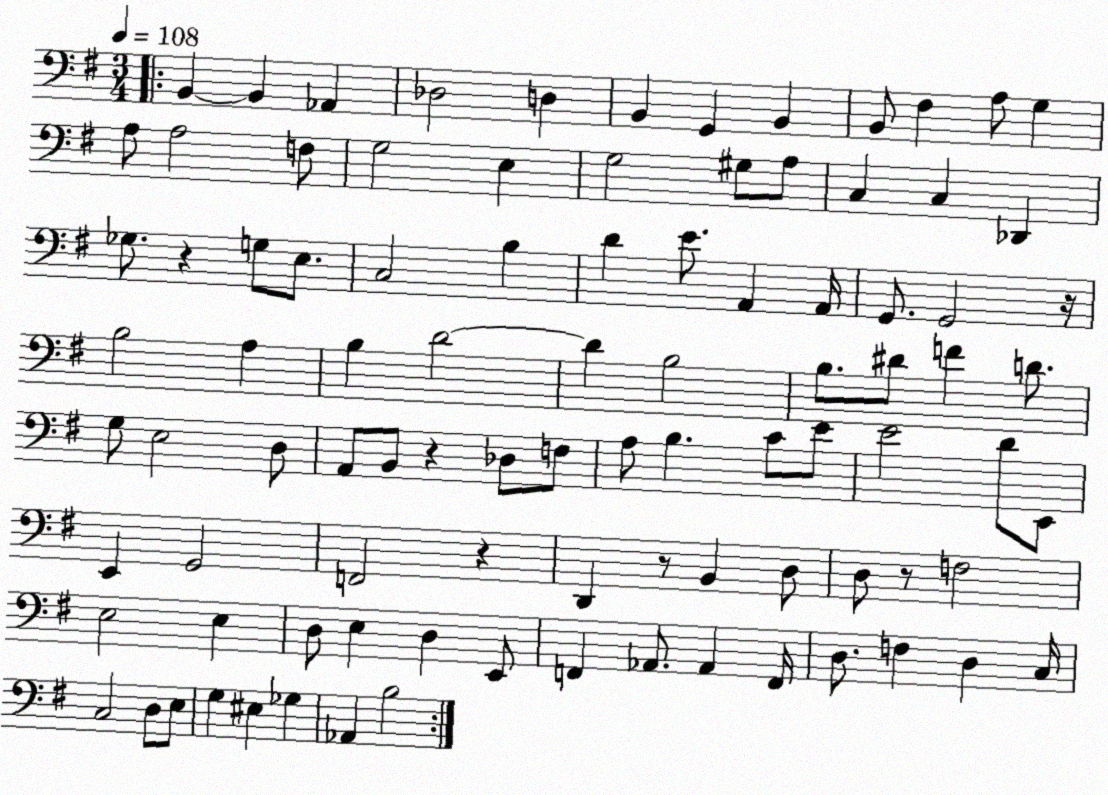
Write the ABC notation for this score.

X:1
T:
M:3/4
L:1/8
Q:1/4=108
K:G clef=bass
|: B,,2- B,,2 _A,,2 | _D,4 =D,2 | B,,2 G,,2 B,,2 | B,, F,2 A, G,2 |
A, A,4 =F, | G,4 E,2 | G,4 ^G, A, | C,2 C,2 _D,,2 |
_G,3/2 z2 =G, E,3/2 | C,4 B,2 | D2 E3/2 A,,2 A,,/2 | G,,3/2 G,,4 z/2 |
B,4 A,2 | B,2 D4- | D2 B,4 | B,3/2 ^D =F2 =D3/2 |
G, E,4 D, | A,, B,, z2 _D, =F, | A, B,3 C E | E4 D E,, |
E,,2 G,,4 | =F,,4 z2 | D,,2 z B,,2 D, | D, z =F,4 |
E,4 E,2 | D, E,2 D,2 E,, | =F,,2 _A,,3/2 _A,,2 =F,,/2 | D,3/2 =F,2 D,2 C,/2 |
C,4 D, E, | G,2 ^E,2 _G,2 | _A,,2 B,4 :|